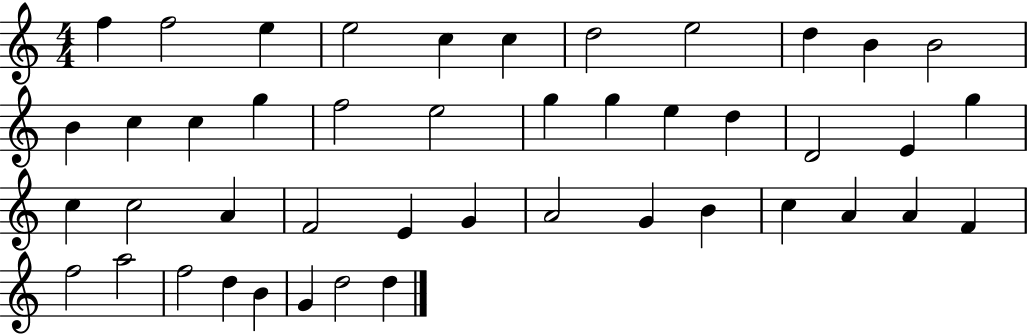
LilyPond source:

{
  \clef treble
  \numericTimeSignature
  \time 4/4
  \key c \major
  f''4 f''2 e''4 | e''2 c''4 c''4 | d''2 e''2 | d''4 b'4 b'2 | \break b'4 c''4 c''4 g''4 | f''2 e''2 | g''4 g''4 e''4 d''4 | d'2 e'4 g''4 | \break c''4 c''2 a'4 | f'2 e'4 g'4 | a'2 g'4 b'4 | c''4 a'4 a'4 f'4 | \break f''2 a''2 | f''2 d''4 b'4 | g'4 d''2 d''4 | \bar "|."
}